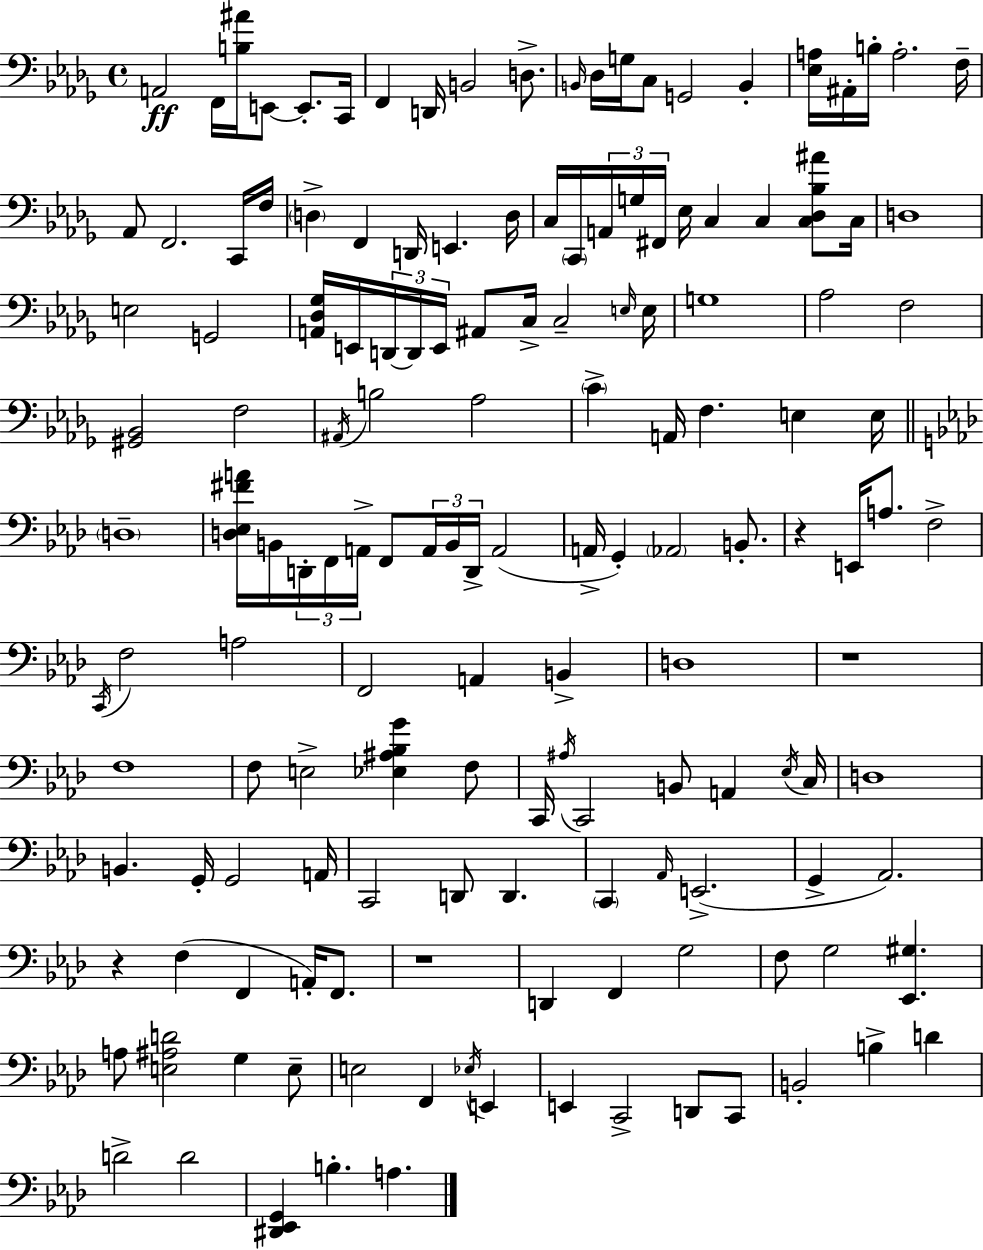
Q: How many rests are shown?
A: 4